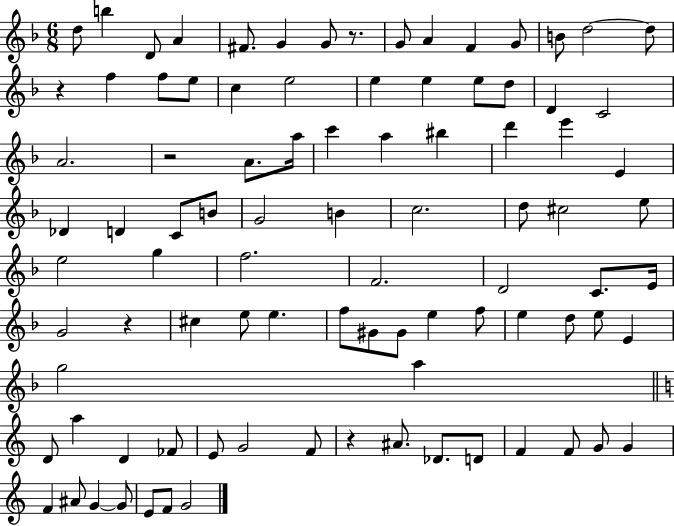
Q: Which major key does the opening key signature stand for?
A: F major